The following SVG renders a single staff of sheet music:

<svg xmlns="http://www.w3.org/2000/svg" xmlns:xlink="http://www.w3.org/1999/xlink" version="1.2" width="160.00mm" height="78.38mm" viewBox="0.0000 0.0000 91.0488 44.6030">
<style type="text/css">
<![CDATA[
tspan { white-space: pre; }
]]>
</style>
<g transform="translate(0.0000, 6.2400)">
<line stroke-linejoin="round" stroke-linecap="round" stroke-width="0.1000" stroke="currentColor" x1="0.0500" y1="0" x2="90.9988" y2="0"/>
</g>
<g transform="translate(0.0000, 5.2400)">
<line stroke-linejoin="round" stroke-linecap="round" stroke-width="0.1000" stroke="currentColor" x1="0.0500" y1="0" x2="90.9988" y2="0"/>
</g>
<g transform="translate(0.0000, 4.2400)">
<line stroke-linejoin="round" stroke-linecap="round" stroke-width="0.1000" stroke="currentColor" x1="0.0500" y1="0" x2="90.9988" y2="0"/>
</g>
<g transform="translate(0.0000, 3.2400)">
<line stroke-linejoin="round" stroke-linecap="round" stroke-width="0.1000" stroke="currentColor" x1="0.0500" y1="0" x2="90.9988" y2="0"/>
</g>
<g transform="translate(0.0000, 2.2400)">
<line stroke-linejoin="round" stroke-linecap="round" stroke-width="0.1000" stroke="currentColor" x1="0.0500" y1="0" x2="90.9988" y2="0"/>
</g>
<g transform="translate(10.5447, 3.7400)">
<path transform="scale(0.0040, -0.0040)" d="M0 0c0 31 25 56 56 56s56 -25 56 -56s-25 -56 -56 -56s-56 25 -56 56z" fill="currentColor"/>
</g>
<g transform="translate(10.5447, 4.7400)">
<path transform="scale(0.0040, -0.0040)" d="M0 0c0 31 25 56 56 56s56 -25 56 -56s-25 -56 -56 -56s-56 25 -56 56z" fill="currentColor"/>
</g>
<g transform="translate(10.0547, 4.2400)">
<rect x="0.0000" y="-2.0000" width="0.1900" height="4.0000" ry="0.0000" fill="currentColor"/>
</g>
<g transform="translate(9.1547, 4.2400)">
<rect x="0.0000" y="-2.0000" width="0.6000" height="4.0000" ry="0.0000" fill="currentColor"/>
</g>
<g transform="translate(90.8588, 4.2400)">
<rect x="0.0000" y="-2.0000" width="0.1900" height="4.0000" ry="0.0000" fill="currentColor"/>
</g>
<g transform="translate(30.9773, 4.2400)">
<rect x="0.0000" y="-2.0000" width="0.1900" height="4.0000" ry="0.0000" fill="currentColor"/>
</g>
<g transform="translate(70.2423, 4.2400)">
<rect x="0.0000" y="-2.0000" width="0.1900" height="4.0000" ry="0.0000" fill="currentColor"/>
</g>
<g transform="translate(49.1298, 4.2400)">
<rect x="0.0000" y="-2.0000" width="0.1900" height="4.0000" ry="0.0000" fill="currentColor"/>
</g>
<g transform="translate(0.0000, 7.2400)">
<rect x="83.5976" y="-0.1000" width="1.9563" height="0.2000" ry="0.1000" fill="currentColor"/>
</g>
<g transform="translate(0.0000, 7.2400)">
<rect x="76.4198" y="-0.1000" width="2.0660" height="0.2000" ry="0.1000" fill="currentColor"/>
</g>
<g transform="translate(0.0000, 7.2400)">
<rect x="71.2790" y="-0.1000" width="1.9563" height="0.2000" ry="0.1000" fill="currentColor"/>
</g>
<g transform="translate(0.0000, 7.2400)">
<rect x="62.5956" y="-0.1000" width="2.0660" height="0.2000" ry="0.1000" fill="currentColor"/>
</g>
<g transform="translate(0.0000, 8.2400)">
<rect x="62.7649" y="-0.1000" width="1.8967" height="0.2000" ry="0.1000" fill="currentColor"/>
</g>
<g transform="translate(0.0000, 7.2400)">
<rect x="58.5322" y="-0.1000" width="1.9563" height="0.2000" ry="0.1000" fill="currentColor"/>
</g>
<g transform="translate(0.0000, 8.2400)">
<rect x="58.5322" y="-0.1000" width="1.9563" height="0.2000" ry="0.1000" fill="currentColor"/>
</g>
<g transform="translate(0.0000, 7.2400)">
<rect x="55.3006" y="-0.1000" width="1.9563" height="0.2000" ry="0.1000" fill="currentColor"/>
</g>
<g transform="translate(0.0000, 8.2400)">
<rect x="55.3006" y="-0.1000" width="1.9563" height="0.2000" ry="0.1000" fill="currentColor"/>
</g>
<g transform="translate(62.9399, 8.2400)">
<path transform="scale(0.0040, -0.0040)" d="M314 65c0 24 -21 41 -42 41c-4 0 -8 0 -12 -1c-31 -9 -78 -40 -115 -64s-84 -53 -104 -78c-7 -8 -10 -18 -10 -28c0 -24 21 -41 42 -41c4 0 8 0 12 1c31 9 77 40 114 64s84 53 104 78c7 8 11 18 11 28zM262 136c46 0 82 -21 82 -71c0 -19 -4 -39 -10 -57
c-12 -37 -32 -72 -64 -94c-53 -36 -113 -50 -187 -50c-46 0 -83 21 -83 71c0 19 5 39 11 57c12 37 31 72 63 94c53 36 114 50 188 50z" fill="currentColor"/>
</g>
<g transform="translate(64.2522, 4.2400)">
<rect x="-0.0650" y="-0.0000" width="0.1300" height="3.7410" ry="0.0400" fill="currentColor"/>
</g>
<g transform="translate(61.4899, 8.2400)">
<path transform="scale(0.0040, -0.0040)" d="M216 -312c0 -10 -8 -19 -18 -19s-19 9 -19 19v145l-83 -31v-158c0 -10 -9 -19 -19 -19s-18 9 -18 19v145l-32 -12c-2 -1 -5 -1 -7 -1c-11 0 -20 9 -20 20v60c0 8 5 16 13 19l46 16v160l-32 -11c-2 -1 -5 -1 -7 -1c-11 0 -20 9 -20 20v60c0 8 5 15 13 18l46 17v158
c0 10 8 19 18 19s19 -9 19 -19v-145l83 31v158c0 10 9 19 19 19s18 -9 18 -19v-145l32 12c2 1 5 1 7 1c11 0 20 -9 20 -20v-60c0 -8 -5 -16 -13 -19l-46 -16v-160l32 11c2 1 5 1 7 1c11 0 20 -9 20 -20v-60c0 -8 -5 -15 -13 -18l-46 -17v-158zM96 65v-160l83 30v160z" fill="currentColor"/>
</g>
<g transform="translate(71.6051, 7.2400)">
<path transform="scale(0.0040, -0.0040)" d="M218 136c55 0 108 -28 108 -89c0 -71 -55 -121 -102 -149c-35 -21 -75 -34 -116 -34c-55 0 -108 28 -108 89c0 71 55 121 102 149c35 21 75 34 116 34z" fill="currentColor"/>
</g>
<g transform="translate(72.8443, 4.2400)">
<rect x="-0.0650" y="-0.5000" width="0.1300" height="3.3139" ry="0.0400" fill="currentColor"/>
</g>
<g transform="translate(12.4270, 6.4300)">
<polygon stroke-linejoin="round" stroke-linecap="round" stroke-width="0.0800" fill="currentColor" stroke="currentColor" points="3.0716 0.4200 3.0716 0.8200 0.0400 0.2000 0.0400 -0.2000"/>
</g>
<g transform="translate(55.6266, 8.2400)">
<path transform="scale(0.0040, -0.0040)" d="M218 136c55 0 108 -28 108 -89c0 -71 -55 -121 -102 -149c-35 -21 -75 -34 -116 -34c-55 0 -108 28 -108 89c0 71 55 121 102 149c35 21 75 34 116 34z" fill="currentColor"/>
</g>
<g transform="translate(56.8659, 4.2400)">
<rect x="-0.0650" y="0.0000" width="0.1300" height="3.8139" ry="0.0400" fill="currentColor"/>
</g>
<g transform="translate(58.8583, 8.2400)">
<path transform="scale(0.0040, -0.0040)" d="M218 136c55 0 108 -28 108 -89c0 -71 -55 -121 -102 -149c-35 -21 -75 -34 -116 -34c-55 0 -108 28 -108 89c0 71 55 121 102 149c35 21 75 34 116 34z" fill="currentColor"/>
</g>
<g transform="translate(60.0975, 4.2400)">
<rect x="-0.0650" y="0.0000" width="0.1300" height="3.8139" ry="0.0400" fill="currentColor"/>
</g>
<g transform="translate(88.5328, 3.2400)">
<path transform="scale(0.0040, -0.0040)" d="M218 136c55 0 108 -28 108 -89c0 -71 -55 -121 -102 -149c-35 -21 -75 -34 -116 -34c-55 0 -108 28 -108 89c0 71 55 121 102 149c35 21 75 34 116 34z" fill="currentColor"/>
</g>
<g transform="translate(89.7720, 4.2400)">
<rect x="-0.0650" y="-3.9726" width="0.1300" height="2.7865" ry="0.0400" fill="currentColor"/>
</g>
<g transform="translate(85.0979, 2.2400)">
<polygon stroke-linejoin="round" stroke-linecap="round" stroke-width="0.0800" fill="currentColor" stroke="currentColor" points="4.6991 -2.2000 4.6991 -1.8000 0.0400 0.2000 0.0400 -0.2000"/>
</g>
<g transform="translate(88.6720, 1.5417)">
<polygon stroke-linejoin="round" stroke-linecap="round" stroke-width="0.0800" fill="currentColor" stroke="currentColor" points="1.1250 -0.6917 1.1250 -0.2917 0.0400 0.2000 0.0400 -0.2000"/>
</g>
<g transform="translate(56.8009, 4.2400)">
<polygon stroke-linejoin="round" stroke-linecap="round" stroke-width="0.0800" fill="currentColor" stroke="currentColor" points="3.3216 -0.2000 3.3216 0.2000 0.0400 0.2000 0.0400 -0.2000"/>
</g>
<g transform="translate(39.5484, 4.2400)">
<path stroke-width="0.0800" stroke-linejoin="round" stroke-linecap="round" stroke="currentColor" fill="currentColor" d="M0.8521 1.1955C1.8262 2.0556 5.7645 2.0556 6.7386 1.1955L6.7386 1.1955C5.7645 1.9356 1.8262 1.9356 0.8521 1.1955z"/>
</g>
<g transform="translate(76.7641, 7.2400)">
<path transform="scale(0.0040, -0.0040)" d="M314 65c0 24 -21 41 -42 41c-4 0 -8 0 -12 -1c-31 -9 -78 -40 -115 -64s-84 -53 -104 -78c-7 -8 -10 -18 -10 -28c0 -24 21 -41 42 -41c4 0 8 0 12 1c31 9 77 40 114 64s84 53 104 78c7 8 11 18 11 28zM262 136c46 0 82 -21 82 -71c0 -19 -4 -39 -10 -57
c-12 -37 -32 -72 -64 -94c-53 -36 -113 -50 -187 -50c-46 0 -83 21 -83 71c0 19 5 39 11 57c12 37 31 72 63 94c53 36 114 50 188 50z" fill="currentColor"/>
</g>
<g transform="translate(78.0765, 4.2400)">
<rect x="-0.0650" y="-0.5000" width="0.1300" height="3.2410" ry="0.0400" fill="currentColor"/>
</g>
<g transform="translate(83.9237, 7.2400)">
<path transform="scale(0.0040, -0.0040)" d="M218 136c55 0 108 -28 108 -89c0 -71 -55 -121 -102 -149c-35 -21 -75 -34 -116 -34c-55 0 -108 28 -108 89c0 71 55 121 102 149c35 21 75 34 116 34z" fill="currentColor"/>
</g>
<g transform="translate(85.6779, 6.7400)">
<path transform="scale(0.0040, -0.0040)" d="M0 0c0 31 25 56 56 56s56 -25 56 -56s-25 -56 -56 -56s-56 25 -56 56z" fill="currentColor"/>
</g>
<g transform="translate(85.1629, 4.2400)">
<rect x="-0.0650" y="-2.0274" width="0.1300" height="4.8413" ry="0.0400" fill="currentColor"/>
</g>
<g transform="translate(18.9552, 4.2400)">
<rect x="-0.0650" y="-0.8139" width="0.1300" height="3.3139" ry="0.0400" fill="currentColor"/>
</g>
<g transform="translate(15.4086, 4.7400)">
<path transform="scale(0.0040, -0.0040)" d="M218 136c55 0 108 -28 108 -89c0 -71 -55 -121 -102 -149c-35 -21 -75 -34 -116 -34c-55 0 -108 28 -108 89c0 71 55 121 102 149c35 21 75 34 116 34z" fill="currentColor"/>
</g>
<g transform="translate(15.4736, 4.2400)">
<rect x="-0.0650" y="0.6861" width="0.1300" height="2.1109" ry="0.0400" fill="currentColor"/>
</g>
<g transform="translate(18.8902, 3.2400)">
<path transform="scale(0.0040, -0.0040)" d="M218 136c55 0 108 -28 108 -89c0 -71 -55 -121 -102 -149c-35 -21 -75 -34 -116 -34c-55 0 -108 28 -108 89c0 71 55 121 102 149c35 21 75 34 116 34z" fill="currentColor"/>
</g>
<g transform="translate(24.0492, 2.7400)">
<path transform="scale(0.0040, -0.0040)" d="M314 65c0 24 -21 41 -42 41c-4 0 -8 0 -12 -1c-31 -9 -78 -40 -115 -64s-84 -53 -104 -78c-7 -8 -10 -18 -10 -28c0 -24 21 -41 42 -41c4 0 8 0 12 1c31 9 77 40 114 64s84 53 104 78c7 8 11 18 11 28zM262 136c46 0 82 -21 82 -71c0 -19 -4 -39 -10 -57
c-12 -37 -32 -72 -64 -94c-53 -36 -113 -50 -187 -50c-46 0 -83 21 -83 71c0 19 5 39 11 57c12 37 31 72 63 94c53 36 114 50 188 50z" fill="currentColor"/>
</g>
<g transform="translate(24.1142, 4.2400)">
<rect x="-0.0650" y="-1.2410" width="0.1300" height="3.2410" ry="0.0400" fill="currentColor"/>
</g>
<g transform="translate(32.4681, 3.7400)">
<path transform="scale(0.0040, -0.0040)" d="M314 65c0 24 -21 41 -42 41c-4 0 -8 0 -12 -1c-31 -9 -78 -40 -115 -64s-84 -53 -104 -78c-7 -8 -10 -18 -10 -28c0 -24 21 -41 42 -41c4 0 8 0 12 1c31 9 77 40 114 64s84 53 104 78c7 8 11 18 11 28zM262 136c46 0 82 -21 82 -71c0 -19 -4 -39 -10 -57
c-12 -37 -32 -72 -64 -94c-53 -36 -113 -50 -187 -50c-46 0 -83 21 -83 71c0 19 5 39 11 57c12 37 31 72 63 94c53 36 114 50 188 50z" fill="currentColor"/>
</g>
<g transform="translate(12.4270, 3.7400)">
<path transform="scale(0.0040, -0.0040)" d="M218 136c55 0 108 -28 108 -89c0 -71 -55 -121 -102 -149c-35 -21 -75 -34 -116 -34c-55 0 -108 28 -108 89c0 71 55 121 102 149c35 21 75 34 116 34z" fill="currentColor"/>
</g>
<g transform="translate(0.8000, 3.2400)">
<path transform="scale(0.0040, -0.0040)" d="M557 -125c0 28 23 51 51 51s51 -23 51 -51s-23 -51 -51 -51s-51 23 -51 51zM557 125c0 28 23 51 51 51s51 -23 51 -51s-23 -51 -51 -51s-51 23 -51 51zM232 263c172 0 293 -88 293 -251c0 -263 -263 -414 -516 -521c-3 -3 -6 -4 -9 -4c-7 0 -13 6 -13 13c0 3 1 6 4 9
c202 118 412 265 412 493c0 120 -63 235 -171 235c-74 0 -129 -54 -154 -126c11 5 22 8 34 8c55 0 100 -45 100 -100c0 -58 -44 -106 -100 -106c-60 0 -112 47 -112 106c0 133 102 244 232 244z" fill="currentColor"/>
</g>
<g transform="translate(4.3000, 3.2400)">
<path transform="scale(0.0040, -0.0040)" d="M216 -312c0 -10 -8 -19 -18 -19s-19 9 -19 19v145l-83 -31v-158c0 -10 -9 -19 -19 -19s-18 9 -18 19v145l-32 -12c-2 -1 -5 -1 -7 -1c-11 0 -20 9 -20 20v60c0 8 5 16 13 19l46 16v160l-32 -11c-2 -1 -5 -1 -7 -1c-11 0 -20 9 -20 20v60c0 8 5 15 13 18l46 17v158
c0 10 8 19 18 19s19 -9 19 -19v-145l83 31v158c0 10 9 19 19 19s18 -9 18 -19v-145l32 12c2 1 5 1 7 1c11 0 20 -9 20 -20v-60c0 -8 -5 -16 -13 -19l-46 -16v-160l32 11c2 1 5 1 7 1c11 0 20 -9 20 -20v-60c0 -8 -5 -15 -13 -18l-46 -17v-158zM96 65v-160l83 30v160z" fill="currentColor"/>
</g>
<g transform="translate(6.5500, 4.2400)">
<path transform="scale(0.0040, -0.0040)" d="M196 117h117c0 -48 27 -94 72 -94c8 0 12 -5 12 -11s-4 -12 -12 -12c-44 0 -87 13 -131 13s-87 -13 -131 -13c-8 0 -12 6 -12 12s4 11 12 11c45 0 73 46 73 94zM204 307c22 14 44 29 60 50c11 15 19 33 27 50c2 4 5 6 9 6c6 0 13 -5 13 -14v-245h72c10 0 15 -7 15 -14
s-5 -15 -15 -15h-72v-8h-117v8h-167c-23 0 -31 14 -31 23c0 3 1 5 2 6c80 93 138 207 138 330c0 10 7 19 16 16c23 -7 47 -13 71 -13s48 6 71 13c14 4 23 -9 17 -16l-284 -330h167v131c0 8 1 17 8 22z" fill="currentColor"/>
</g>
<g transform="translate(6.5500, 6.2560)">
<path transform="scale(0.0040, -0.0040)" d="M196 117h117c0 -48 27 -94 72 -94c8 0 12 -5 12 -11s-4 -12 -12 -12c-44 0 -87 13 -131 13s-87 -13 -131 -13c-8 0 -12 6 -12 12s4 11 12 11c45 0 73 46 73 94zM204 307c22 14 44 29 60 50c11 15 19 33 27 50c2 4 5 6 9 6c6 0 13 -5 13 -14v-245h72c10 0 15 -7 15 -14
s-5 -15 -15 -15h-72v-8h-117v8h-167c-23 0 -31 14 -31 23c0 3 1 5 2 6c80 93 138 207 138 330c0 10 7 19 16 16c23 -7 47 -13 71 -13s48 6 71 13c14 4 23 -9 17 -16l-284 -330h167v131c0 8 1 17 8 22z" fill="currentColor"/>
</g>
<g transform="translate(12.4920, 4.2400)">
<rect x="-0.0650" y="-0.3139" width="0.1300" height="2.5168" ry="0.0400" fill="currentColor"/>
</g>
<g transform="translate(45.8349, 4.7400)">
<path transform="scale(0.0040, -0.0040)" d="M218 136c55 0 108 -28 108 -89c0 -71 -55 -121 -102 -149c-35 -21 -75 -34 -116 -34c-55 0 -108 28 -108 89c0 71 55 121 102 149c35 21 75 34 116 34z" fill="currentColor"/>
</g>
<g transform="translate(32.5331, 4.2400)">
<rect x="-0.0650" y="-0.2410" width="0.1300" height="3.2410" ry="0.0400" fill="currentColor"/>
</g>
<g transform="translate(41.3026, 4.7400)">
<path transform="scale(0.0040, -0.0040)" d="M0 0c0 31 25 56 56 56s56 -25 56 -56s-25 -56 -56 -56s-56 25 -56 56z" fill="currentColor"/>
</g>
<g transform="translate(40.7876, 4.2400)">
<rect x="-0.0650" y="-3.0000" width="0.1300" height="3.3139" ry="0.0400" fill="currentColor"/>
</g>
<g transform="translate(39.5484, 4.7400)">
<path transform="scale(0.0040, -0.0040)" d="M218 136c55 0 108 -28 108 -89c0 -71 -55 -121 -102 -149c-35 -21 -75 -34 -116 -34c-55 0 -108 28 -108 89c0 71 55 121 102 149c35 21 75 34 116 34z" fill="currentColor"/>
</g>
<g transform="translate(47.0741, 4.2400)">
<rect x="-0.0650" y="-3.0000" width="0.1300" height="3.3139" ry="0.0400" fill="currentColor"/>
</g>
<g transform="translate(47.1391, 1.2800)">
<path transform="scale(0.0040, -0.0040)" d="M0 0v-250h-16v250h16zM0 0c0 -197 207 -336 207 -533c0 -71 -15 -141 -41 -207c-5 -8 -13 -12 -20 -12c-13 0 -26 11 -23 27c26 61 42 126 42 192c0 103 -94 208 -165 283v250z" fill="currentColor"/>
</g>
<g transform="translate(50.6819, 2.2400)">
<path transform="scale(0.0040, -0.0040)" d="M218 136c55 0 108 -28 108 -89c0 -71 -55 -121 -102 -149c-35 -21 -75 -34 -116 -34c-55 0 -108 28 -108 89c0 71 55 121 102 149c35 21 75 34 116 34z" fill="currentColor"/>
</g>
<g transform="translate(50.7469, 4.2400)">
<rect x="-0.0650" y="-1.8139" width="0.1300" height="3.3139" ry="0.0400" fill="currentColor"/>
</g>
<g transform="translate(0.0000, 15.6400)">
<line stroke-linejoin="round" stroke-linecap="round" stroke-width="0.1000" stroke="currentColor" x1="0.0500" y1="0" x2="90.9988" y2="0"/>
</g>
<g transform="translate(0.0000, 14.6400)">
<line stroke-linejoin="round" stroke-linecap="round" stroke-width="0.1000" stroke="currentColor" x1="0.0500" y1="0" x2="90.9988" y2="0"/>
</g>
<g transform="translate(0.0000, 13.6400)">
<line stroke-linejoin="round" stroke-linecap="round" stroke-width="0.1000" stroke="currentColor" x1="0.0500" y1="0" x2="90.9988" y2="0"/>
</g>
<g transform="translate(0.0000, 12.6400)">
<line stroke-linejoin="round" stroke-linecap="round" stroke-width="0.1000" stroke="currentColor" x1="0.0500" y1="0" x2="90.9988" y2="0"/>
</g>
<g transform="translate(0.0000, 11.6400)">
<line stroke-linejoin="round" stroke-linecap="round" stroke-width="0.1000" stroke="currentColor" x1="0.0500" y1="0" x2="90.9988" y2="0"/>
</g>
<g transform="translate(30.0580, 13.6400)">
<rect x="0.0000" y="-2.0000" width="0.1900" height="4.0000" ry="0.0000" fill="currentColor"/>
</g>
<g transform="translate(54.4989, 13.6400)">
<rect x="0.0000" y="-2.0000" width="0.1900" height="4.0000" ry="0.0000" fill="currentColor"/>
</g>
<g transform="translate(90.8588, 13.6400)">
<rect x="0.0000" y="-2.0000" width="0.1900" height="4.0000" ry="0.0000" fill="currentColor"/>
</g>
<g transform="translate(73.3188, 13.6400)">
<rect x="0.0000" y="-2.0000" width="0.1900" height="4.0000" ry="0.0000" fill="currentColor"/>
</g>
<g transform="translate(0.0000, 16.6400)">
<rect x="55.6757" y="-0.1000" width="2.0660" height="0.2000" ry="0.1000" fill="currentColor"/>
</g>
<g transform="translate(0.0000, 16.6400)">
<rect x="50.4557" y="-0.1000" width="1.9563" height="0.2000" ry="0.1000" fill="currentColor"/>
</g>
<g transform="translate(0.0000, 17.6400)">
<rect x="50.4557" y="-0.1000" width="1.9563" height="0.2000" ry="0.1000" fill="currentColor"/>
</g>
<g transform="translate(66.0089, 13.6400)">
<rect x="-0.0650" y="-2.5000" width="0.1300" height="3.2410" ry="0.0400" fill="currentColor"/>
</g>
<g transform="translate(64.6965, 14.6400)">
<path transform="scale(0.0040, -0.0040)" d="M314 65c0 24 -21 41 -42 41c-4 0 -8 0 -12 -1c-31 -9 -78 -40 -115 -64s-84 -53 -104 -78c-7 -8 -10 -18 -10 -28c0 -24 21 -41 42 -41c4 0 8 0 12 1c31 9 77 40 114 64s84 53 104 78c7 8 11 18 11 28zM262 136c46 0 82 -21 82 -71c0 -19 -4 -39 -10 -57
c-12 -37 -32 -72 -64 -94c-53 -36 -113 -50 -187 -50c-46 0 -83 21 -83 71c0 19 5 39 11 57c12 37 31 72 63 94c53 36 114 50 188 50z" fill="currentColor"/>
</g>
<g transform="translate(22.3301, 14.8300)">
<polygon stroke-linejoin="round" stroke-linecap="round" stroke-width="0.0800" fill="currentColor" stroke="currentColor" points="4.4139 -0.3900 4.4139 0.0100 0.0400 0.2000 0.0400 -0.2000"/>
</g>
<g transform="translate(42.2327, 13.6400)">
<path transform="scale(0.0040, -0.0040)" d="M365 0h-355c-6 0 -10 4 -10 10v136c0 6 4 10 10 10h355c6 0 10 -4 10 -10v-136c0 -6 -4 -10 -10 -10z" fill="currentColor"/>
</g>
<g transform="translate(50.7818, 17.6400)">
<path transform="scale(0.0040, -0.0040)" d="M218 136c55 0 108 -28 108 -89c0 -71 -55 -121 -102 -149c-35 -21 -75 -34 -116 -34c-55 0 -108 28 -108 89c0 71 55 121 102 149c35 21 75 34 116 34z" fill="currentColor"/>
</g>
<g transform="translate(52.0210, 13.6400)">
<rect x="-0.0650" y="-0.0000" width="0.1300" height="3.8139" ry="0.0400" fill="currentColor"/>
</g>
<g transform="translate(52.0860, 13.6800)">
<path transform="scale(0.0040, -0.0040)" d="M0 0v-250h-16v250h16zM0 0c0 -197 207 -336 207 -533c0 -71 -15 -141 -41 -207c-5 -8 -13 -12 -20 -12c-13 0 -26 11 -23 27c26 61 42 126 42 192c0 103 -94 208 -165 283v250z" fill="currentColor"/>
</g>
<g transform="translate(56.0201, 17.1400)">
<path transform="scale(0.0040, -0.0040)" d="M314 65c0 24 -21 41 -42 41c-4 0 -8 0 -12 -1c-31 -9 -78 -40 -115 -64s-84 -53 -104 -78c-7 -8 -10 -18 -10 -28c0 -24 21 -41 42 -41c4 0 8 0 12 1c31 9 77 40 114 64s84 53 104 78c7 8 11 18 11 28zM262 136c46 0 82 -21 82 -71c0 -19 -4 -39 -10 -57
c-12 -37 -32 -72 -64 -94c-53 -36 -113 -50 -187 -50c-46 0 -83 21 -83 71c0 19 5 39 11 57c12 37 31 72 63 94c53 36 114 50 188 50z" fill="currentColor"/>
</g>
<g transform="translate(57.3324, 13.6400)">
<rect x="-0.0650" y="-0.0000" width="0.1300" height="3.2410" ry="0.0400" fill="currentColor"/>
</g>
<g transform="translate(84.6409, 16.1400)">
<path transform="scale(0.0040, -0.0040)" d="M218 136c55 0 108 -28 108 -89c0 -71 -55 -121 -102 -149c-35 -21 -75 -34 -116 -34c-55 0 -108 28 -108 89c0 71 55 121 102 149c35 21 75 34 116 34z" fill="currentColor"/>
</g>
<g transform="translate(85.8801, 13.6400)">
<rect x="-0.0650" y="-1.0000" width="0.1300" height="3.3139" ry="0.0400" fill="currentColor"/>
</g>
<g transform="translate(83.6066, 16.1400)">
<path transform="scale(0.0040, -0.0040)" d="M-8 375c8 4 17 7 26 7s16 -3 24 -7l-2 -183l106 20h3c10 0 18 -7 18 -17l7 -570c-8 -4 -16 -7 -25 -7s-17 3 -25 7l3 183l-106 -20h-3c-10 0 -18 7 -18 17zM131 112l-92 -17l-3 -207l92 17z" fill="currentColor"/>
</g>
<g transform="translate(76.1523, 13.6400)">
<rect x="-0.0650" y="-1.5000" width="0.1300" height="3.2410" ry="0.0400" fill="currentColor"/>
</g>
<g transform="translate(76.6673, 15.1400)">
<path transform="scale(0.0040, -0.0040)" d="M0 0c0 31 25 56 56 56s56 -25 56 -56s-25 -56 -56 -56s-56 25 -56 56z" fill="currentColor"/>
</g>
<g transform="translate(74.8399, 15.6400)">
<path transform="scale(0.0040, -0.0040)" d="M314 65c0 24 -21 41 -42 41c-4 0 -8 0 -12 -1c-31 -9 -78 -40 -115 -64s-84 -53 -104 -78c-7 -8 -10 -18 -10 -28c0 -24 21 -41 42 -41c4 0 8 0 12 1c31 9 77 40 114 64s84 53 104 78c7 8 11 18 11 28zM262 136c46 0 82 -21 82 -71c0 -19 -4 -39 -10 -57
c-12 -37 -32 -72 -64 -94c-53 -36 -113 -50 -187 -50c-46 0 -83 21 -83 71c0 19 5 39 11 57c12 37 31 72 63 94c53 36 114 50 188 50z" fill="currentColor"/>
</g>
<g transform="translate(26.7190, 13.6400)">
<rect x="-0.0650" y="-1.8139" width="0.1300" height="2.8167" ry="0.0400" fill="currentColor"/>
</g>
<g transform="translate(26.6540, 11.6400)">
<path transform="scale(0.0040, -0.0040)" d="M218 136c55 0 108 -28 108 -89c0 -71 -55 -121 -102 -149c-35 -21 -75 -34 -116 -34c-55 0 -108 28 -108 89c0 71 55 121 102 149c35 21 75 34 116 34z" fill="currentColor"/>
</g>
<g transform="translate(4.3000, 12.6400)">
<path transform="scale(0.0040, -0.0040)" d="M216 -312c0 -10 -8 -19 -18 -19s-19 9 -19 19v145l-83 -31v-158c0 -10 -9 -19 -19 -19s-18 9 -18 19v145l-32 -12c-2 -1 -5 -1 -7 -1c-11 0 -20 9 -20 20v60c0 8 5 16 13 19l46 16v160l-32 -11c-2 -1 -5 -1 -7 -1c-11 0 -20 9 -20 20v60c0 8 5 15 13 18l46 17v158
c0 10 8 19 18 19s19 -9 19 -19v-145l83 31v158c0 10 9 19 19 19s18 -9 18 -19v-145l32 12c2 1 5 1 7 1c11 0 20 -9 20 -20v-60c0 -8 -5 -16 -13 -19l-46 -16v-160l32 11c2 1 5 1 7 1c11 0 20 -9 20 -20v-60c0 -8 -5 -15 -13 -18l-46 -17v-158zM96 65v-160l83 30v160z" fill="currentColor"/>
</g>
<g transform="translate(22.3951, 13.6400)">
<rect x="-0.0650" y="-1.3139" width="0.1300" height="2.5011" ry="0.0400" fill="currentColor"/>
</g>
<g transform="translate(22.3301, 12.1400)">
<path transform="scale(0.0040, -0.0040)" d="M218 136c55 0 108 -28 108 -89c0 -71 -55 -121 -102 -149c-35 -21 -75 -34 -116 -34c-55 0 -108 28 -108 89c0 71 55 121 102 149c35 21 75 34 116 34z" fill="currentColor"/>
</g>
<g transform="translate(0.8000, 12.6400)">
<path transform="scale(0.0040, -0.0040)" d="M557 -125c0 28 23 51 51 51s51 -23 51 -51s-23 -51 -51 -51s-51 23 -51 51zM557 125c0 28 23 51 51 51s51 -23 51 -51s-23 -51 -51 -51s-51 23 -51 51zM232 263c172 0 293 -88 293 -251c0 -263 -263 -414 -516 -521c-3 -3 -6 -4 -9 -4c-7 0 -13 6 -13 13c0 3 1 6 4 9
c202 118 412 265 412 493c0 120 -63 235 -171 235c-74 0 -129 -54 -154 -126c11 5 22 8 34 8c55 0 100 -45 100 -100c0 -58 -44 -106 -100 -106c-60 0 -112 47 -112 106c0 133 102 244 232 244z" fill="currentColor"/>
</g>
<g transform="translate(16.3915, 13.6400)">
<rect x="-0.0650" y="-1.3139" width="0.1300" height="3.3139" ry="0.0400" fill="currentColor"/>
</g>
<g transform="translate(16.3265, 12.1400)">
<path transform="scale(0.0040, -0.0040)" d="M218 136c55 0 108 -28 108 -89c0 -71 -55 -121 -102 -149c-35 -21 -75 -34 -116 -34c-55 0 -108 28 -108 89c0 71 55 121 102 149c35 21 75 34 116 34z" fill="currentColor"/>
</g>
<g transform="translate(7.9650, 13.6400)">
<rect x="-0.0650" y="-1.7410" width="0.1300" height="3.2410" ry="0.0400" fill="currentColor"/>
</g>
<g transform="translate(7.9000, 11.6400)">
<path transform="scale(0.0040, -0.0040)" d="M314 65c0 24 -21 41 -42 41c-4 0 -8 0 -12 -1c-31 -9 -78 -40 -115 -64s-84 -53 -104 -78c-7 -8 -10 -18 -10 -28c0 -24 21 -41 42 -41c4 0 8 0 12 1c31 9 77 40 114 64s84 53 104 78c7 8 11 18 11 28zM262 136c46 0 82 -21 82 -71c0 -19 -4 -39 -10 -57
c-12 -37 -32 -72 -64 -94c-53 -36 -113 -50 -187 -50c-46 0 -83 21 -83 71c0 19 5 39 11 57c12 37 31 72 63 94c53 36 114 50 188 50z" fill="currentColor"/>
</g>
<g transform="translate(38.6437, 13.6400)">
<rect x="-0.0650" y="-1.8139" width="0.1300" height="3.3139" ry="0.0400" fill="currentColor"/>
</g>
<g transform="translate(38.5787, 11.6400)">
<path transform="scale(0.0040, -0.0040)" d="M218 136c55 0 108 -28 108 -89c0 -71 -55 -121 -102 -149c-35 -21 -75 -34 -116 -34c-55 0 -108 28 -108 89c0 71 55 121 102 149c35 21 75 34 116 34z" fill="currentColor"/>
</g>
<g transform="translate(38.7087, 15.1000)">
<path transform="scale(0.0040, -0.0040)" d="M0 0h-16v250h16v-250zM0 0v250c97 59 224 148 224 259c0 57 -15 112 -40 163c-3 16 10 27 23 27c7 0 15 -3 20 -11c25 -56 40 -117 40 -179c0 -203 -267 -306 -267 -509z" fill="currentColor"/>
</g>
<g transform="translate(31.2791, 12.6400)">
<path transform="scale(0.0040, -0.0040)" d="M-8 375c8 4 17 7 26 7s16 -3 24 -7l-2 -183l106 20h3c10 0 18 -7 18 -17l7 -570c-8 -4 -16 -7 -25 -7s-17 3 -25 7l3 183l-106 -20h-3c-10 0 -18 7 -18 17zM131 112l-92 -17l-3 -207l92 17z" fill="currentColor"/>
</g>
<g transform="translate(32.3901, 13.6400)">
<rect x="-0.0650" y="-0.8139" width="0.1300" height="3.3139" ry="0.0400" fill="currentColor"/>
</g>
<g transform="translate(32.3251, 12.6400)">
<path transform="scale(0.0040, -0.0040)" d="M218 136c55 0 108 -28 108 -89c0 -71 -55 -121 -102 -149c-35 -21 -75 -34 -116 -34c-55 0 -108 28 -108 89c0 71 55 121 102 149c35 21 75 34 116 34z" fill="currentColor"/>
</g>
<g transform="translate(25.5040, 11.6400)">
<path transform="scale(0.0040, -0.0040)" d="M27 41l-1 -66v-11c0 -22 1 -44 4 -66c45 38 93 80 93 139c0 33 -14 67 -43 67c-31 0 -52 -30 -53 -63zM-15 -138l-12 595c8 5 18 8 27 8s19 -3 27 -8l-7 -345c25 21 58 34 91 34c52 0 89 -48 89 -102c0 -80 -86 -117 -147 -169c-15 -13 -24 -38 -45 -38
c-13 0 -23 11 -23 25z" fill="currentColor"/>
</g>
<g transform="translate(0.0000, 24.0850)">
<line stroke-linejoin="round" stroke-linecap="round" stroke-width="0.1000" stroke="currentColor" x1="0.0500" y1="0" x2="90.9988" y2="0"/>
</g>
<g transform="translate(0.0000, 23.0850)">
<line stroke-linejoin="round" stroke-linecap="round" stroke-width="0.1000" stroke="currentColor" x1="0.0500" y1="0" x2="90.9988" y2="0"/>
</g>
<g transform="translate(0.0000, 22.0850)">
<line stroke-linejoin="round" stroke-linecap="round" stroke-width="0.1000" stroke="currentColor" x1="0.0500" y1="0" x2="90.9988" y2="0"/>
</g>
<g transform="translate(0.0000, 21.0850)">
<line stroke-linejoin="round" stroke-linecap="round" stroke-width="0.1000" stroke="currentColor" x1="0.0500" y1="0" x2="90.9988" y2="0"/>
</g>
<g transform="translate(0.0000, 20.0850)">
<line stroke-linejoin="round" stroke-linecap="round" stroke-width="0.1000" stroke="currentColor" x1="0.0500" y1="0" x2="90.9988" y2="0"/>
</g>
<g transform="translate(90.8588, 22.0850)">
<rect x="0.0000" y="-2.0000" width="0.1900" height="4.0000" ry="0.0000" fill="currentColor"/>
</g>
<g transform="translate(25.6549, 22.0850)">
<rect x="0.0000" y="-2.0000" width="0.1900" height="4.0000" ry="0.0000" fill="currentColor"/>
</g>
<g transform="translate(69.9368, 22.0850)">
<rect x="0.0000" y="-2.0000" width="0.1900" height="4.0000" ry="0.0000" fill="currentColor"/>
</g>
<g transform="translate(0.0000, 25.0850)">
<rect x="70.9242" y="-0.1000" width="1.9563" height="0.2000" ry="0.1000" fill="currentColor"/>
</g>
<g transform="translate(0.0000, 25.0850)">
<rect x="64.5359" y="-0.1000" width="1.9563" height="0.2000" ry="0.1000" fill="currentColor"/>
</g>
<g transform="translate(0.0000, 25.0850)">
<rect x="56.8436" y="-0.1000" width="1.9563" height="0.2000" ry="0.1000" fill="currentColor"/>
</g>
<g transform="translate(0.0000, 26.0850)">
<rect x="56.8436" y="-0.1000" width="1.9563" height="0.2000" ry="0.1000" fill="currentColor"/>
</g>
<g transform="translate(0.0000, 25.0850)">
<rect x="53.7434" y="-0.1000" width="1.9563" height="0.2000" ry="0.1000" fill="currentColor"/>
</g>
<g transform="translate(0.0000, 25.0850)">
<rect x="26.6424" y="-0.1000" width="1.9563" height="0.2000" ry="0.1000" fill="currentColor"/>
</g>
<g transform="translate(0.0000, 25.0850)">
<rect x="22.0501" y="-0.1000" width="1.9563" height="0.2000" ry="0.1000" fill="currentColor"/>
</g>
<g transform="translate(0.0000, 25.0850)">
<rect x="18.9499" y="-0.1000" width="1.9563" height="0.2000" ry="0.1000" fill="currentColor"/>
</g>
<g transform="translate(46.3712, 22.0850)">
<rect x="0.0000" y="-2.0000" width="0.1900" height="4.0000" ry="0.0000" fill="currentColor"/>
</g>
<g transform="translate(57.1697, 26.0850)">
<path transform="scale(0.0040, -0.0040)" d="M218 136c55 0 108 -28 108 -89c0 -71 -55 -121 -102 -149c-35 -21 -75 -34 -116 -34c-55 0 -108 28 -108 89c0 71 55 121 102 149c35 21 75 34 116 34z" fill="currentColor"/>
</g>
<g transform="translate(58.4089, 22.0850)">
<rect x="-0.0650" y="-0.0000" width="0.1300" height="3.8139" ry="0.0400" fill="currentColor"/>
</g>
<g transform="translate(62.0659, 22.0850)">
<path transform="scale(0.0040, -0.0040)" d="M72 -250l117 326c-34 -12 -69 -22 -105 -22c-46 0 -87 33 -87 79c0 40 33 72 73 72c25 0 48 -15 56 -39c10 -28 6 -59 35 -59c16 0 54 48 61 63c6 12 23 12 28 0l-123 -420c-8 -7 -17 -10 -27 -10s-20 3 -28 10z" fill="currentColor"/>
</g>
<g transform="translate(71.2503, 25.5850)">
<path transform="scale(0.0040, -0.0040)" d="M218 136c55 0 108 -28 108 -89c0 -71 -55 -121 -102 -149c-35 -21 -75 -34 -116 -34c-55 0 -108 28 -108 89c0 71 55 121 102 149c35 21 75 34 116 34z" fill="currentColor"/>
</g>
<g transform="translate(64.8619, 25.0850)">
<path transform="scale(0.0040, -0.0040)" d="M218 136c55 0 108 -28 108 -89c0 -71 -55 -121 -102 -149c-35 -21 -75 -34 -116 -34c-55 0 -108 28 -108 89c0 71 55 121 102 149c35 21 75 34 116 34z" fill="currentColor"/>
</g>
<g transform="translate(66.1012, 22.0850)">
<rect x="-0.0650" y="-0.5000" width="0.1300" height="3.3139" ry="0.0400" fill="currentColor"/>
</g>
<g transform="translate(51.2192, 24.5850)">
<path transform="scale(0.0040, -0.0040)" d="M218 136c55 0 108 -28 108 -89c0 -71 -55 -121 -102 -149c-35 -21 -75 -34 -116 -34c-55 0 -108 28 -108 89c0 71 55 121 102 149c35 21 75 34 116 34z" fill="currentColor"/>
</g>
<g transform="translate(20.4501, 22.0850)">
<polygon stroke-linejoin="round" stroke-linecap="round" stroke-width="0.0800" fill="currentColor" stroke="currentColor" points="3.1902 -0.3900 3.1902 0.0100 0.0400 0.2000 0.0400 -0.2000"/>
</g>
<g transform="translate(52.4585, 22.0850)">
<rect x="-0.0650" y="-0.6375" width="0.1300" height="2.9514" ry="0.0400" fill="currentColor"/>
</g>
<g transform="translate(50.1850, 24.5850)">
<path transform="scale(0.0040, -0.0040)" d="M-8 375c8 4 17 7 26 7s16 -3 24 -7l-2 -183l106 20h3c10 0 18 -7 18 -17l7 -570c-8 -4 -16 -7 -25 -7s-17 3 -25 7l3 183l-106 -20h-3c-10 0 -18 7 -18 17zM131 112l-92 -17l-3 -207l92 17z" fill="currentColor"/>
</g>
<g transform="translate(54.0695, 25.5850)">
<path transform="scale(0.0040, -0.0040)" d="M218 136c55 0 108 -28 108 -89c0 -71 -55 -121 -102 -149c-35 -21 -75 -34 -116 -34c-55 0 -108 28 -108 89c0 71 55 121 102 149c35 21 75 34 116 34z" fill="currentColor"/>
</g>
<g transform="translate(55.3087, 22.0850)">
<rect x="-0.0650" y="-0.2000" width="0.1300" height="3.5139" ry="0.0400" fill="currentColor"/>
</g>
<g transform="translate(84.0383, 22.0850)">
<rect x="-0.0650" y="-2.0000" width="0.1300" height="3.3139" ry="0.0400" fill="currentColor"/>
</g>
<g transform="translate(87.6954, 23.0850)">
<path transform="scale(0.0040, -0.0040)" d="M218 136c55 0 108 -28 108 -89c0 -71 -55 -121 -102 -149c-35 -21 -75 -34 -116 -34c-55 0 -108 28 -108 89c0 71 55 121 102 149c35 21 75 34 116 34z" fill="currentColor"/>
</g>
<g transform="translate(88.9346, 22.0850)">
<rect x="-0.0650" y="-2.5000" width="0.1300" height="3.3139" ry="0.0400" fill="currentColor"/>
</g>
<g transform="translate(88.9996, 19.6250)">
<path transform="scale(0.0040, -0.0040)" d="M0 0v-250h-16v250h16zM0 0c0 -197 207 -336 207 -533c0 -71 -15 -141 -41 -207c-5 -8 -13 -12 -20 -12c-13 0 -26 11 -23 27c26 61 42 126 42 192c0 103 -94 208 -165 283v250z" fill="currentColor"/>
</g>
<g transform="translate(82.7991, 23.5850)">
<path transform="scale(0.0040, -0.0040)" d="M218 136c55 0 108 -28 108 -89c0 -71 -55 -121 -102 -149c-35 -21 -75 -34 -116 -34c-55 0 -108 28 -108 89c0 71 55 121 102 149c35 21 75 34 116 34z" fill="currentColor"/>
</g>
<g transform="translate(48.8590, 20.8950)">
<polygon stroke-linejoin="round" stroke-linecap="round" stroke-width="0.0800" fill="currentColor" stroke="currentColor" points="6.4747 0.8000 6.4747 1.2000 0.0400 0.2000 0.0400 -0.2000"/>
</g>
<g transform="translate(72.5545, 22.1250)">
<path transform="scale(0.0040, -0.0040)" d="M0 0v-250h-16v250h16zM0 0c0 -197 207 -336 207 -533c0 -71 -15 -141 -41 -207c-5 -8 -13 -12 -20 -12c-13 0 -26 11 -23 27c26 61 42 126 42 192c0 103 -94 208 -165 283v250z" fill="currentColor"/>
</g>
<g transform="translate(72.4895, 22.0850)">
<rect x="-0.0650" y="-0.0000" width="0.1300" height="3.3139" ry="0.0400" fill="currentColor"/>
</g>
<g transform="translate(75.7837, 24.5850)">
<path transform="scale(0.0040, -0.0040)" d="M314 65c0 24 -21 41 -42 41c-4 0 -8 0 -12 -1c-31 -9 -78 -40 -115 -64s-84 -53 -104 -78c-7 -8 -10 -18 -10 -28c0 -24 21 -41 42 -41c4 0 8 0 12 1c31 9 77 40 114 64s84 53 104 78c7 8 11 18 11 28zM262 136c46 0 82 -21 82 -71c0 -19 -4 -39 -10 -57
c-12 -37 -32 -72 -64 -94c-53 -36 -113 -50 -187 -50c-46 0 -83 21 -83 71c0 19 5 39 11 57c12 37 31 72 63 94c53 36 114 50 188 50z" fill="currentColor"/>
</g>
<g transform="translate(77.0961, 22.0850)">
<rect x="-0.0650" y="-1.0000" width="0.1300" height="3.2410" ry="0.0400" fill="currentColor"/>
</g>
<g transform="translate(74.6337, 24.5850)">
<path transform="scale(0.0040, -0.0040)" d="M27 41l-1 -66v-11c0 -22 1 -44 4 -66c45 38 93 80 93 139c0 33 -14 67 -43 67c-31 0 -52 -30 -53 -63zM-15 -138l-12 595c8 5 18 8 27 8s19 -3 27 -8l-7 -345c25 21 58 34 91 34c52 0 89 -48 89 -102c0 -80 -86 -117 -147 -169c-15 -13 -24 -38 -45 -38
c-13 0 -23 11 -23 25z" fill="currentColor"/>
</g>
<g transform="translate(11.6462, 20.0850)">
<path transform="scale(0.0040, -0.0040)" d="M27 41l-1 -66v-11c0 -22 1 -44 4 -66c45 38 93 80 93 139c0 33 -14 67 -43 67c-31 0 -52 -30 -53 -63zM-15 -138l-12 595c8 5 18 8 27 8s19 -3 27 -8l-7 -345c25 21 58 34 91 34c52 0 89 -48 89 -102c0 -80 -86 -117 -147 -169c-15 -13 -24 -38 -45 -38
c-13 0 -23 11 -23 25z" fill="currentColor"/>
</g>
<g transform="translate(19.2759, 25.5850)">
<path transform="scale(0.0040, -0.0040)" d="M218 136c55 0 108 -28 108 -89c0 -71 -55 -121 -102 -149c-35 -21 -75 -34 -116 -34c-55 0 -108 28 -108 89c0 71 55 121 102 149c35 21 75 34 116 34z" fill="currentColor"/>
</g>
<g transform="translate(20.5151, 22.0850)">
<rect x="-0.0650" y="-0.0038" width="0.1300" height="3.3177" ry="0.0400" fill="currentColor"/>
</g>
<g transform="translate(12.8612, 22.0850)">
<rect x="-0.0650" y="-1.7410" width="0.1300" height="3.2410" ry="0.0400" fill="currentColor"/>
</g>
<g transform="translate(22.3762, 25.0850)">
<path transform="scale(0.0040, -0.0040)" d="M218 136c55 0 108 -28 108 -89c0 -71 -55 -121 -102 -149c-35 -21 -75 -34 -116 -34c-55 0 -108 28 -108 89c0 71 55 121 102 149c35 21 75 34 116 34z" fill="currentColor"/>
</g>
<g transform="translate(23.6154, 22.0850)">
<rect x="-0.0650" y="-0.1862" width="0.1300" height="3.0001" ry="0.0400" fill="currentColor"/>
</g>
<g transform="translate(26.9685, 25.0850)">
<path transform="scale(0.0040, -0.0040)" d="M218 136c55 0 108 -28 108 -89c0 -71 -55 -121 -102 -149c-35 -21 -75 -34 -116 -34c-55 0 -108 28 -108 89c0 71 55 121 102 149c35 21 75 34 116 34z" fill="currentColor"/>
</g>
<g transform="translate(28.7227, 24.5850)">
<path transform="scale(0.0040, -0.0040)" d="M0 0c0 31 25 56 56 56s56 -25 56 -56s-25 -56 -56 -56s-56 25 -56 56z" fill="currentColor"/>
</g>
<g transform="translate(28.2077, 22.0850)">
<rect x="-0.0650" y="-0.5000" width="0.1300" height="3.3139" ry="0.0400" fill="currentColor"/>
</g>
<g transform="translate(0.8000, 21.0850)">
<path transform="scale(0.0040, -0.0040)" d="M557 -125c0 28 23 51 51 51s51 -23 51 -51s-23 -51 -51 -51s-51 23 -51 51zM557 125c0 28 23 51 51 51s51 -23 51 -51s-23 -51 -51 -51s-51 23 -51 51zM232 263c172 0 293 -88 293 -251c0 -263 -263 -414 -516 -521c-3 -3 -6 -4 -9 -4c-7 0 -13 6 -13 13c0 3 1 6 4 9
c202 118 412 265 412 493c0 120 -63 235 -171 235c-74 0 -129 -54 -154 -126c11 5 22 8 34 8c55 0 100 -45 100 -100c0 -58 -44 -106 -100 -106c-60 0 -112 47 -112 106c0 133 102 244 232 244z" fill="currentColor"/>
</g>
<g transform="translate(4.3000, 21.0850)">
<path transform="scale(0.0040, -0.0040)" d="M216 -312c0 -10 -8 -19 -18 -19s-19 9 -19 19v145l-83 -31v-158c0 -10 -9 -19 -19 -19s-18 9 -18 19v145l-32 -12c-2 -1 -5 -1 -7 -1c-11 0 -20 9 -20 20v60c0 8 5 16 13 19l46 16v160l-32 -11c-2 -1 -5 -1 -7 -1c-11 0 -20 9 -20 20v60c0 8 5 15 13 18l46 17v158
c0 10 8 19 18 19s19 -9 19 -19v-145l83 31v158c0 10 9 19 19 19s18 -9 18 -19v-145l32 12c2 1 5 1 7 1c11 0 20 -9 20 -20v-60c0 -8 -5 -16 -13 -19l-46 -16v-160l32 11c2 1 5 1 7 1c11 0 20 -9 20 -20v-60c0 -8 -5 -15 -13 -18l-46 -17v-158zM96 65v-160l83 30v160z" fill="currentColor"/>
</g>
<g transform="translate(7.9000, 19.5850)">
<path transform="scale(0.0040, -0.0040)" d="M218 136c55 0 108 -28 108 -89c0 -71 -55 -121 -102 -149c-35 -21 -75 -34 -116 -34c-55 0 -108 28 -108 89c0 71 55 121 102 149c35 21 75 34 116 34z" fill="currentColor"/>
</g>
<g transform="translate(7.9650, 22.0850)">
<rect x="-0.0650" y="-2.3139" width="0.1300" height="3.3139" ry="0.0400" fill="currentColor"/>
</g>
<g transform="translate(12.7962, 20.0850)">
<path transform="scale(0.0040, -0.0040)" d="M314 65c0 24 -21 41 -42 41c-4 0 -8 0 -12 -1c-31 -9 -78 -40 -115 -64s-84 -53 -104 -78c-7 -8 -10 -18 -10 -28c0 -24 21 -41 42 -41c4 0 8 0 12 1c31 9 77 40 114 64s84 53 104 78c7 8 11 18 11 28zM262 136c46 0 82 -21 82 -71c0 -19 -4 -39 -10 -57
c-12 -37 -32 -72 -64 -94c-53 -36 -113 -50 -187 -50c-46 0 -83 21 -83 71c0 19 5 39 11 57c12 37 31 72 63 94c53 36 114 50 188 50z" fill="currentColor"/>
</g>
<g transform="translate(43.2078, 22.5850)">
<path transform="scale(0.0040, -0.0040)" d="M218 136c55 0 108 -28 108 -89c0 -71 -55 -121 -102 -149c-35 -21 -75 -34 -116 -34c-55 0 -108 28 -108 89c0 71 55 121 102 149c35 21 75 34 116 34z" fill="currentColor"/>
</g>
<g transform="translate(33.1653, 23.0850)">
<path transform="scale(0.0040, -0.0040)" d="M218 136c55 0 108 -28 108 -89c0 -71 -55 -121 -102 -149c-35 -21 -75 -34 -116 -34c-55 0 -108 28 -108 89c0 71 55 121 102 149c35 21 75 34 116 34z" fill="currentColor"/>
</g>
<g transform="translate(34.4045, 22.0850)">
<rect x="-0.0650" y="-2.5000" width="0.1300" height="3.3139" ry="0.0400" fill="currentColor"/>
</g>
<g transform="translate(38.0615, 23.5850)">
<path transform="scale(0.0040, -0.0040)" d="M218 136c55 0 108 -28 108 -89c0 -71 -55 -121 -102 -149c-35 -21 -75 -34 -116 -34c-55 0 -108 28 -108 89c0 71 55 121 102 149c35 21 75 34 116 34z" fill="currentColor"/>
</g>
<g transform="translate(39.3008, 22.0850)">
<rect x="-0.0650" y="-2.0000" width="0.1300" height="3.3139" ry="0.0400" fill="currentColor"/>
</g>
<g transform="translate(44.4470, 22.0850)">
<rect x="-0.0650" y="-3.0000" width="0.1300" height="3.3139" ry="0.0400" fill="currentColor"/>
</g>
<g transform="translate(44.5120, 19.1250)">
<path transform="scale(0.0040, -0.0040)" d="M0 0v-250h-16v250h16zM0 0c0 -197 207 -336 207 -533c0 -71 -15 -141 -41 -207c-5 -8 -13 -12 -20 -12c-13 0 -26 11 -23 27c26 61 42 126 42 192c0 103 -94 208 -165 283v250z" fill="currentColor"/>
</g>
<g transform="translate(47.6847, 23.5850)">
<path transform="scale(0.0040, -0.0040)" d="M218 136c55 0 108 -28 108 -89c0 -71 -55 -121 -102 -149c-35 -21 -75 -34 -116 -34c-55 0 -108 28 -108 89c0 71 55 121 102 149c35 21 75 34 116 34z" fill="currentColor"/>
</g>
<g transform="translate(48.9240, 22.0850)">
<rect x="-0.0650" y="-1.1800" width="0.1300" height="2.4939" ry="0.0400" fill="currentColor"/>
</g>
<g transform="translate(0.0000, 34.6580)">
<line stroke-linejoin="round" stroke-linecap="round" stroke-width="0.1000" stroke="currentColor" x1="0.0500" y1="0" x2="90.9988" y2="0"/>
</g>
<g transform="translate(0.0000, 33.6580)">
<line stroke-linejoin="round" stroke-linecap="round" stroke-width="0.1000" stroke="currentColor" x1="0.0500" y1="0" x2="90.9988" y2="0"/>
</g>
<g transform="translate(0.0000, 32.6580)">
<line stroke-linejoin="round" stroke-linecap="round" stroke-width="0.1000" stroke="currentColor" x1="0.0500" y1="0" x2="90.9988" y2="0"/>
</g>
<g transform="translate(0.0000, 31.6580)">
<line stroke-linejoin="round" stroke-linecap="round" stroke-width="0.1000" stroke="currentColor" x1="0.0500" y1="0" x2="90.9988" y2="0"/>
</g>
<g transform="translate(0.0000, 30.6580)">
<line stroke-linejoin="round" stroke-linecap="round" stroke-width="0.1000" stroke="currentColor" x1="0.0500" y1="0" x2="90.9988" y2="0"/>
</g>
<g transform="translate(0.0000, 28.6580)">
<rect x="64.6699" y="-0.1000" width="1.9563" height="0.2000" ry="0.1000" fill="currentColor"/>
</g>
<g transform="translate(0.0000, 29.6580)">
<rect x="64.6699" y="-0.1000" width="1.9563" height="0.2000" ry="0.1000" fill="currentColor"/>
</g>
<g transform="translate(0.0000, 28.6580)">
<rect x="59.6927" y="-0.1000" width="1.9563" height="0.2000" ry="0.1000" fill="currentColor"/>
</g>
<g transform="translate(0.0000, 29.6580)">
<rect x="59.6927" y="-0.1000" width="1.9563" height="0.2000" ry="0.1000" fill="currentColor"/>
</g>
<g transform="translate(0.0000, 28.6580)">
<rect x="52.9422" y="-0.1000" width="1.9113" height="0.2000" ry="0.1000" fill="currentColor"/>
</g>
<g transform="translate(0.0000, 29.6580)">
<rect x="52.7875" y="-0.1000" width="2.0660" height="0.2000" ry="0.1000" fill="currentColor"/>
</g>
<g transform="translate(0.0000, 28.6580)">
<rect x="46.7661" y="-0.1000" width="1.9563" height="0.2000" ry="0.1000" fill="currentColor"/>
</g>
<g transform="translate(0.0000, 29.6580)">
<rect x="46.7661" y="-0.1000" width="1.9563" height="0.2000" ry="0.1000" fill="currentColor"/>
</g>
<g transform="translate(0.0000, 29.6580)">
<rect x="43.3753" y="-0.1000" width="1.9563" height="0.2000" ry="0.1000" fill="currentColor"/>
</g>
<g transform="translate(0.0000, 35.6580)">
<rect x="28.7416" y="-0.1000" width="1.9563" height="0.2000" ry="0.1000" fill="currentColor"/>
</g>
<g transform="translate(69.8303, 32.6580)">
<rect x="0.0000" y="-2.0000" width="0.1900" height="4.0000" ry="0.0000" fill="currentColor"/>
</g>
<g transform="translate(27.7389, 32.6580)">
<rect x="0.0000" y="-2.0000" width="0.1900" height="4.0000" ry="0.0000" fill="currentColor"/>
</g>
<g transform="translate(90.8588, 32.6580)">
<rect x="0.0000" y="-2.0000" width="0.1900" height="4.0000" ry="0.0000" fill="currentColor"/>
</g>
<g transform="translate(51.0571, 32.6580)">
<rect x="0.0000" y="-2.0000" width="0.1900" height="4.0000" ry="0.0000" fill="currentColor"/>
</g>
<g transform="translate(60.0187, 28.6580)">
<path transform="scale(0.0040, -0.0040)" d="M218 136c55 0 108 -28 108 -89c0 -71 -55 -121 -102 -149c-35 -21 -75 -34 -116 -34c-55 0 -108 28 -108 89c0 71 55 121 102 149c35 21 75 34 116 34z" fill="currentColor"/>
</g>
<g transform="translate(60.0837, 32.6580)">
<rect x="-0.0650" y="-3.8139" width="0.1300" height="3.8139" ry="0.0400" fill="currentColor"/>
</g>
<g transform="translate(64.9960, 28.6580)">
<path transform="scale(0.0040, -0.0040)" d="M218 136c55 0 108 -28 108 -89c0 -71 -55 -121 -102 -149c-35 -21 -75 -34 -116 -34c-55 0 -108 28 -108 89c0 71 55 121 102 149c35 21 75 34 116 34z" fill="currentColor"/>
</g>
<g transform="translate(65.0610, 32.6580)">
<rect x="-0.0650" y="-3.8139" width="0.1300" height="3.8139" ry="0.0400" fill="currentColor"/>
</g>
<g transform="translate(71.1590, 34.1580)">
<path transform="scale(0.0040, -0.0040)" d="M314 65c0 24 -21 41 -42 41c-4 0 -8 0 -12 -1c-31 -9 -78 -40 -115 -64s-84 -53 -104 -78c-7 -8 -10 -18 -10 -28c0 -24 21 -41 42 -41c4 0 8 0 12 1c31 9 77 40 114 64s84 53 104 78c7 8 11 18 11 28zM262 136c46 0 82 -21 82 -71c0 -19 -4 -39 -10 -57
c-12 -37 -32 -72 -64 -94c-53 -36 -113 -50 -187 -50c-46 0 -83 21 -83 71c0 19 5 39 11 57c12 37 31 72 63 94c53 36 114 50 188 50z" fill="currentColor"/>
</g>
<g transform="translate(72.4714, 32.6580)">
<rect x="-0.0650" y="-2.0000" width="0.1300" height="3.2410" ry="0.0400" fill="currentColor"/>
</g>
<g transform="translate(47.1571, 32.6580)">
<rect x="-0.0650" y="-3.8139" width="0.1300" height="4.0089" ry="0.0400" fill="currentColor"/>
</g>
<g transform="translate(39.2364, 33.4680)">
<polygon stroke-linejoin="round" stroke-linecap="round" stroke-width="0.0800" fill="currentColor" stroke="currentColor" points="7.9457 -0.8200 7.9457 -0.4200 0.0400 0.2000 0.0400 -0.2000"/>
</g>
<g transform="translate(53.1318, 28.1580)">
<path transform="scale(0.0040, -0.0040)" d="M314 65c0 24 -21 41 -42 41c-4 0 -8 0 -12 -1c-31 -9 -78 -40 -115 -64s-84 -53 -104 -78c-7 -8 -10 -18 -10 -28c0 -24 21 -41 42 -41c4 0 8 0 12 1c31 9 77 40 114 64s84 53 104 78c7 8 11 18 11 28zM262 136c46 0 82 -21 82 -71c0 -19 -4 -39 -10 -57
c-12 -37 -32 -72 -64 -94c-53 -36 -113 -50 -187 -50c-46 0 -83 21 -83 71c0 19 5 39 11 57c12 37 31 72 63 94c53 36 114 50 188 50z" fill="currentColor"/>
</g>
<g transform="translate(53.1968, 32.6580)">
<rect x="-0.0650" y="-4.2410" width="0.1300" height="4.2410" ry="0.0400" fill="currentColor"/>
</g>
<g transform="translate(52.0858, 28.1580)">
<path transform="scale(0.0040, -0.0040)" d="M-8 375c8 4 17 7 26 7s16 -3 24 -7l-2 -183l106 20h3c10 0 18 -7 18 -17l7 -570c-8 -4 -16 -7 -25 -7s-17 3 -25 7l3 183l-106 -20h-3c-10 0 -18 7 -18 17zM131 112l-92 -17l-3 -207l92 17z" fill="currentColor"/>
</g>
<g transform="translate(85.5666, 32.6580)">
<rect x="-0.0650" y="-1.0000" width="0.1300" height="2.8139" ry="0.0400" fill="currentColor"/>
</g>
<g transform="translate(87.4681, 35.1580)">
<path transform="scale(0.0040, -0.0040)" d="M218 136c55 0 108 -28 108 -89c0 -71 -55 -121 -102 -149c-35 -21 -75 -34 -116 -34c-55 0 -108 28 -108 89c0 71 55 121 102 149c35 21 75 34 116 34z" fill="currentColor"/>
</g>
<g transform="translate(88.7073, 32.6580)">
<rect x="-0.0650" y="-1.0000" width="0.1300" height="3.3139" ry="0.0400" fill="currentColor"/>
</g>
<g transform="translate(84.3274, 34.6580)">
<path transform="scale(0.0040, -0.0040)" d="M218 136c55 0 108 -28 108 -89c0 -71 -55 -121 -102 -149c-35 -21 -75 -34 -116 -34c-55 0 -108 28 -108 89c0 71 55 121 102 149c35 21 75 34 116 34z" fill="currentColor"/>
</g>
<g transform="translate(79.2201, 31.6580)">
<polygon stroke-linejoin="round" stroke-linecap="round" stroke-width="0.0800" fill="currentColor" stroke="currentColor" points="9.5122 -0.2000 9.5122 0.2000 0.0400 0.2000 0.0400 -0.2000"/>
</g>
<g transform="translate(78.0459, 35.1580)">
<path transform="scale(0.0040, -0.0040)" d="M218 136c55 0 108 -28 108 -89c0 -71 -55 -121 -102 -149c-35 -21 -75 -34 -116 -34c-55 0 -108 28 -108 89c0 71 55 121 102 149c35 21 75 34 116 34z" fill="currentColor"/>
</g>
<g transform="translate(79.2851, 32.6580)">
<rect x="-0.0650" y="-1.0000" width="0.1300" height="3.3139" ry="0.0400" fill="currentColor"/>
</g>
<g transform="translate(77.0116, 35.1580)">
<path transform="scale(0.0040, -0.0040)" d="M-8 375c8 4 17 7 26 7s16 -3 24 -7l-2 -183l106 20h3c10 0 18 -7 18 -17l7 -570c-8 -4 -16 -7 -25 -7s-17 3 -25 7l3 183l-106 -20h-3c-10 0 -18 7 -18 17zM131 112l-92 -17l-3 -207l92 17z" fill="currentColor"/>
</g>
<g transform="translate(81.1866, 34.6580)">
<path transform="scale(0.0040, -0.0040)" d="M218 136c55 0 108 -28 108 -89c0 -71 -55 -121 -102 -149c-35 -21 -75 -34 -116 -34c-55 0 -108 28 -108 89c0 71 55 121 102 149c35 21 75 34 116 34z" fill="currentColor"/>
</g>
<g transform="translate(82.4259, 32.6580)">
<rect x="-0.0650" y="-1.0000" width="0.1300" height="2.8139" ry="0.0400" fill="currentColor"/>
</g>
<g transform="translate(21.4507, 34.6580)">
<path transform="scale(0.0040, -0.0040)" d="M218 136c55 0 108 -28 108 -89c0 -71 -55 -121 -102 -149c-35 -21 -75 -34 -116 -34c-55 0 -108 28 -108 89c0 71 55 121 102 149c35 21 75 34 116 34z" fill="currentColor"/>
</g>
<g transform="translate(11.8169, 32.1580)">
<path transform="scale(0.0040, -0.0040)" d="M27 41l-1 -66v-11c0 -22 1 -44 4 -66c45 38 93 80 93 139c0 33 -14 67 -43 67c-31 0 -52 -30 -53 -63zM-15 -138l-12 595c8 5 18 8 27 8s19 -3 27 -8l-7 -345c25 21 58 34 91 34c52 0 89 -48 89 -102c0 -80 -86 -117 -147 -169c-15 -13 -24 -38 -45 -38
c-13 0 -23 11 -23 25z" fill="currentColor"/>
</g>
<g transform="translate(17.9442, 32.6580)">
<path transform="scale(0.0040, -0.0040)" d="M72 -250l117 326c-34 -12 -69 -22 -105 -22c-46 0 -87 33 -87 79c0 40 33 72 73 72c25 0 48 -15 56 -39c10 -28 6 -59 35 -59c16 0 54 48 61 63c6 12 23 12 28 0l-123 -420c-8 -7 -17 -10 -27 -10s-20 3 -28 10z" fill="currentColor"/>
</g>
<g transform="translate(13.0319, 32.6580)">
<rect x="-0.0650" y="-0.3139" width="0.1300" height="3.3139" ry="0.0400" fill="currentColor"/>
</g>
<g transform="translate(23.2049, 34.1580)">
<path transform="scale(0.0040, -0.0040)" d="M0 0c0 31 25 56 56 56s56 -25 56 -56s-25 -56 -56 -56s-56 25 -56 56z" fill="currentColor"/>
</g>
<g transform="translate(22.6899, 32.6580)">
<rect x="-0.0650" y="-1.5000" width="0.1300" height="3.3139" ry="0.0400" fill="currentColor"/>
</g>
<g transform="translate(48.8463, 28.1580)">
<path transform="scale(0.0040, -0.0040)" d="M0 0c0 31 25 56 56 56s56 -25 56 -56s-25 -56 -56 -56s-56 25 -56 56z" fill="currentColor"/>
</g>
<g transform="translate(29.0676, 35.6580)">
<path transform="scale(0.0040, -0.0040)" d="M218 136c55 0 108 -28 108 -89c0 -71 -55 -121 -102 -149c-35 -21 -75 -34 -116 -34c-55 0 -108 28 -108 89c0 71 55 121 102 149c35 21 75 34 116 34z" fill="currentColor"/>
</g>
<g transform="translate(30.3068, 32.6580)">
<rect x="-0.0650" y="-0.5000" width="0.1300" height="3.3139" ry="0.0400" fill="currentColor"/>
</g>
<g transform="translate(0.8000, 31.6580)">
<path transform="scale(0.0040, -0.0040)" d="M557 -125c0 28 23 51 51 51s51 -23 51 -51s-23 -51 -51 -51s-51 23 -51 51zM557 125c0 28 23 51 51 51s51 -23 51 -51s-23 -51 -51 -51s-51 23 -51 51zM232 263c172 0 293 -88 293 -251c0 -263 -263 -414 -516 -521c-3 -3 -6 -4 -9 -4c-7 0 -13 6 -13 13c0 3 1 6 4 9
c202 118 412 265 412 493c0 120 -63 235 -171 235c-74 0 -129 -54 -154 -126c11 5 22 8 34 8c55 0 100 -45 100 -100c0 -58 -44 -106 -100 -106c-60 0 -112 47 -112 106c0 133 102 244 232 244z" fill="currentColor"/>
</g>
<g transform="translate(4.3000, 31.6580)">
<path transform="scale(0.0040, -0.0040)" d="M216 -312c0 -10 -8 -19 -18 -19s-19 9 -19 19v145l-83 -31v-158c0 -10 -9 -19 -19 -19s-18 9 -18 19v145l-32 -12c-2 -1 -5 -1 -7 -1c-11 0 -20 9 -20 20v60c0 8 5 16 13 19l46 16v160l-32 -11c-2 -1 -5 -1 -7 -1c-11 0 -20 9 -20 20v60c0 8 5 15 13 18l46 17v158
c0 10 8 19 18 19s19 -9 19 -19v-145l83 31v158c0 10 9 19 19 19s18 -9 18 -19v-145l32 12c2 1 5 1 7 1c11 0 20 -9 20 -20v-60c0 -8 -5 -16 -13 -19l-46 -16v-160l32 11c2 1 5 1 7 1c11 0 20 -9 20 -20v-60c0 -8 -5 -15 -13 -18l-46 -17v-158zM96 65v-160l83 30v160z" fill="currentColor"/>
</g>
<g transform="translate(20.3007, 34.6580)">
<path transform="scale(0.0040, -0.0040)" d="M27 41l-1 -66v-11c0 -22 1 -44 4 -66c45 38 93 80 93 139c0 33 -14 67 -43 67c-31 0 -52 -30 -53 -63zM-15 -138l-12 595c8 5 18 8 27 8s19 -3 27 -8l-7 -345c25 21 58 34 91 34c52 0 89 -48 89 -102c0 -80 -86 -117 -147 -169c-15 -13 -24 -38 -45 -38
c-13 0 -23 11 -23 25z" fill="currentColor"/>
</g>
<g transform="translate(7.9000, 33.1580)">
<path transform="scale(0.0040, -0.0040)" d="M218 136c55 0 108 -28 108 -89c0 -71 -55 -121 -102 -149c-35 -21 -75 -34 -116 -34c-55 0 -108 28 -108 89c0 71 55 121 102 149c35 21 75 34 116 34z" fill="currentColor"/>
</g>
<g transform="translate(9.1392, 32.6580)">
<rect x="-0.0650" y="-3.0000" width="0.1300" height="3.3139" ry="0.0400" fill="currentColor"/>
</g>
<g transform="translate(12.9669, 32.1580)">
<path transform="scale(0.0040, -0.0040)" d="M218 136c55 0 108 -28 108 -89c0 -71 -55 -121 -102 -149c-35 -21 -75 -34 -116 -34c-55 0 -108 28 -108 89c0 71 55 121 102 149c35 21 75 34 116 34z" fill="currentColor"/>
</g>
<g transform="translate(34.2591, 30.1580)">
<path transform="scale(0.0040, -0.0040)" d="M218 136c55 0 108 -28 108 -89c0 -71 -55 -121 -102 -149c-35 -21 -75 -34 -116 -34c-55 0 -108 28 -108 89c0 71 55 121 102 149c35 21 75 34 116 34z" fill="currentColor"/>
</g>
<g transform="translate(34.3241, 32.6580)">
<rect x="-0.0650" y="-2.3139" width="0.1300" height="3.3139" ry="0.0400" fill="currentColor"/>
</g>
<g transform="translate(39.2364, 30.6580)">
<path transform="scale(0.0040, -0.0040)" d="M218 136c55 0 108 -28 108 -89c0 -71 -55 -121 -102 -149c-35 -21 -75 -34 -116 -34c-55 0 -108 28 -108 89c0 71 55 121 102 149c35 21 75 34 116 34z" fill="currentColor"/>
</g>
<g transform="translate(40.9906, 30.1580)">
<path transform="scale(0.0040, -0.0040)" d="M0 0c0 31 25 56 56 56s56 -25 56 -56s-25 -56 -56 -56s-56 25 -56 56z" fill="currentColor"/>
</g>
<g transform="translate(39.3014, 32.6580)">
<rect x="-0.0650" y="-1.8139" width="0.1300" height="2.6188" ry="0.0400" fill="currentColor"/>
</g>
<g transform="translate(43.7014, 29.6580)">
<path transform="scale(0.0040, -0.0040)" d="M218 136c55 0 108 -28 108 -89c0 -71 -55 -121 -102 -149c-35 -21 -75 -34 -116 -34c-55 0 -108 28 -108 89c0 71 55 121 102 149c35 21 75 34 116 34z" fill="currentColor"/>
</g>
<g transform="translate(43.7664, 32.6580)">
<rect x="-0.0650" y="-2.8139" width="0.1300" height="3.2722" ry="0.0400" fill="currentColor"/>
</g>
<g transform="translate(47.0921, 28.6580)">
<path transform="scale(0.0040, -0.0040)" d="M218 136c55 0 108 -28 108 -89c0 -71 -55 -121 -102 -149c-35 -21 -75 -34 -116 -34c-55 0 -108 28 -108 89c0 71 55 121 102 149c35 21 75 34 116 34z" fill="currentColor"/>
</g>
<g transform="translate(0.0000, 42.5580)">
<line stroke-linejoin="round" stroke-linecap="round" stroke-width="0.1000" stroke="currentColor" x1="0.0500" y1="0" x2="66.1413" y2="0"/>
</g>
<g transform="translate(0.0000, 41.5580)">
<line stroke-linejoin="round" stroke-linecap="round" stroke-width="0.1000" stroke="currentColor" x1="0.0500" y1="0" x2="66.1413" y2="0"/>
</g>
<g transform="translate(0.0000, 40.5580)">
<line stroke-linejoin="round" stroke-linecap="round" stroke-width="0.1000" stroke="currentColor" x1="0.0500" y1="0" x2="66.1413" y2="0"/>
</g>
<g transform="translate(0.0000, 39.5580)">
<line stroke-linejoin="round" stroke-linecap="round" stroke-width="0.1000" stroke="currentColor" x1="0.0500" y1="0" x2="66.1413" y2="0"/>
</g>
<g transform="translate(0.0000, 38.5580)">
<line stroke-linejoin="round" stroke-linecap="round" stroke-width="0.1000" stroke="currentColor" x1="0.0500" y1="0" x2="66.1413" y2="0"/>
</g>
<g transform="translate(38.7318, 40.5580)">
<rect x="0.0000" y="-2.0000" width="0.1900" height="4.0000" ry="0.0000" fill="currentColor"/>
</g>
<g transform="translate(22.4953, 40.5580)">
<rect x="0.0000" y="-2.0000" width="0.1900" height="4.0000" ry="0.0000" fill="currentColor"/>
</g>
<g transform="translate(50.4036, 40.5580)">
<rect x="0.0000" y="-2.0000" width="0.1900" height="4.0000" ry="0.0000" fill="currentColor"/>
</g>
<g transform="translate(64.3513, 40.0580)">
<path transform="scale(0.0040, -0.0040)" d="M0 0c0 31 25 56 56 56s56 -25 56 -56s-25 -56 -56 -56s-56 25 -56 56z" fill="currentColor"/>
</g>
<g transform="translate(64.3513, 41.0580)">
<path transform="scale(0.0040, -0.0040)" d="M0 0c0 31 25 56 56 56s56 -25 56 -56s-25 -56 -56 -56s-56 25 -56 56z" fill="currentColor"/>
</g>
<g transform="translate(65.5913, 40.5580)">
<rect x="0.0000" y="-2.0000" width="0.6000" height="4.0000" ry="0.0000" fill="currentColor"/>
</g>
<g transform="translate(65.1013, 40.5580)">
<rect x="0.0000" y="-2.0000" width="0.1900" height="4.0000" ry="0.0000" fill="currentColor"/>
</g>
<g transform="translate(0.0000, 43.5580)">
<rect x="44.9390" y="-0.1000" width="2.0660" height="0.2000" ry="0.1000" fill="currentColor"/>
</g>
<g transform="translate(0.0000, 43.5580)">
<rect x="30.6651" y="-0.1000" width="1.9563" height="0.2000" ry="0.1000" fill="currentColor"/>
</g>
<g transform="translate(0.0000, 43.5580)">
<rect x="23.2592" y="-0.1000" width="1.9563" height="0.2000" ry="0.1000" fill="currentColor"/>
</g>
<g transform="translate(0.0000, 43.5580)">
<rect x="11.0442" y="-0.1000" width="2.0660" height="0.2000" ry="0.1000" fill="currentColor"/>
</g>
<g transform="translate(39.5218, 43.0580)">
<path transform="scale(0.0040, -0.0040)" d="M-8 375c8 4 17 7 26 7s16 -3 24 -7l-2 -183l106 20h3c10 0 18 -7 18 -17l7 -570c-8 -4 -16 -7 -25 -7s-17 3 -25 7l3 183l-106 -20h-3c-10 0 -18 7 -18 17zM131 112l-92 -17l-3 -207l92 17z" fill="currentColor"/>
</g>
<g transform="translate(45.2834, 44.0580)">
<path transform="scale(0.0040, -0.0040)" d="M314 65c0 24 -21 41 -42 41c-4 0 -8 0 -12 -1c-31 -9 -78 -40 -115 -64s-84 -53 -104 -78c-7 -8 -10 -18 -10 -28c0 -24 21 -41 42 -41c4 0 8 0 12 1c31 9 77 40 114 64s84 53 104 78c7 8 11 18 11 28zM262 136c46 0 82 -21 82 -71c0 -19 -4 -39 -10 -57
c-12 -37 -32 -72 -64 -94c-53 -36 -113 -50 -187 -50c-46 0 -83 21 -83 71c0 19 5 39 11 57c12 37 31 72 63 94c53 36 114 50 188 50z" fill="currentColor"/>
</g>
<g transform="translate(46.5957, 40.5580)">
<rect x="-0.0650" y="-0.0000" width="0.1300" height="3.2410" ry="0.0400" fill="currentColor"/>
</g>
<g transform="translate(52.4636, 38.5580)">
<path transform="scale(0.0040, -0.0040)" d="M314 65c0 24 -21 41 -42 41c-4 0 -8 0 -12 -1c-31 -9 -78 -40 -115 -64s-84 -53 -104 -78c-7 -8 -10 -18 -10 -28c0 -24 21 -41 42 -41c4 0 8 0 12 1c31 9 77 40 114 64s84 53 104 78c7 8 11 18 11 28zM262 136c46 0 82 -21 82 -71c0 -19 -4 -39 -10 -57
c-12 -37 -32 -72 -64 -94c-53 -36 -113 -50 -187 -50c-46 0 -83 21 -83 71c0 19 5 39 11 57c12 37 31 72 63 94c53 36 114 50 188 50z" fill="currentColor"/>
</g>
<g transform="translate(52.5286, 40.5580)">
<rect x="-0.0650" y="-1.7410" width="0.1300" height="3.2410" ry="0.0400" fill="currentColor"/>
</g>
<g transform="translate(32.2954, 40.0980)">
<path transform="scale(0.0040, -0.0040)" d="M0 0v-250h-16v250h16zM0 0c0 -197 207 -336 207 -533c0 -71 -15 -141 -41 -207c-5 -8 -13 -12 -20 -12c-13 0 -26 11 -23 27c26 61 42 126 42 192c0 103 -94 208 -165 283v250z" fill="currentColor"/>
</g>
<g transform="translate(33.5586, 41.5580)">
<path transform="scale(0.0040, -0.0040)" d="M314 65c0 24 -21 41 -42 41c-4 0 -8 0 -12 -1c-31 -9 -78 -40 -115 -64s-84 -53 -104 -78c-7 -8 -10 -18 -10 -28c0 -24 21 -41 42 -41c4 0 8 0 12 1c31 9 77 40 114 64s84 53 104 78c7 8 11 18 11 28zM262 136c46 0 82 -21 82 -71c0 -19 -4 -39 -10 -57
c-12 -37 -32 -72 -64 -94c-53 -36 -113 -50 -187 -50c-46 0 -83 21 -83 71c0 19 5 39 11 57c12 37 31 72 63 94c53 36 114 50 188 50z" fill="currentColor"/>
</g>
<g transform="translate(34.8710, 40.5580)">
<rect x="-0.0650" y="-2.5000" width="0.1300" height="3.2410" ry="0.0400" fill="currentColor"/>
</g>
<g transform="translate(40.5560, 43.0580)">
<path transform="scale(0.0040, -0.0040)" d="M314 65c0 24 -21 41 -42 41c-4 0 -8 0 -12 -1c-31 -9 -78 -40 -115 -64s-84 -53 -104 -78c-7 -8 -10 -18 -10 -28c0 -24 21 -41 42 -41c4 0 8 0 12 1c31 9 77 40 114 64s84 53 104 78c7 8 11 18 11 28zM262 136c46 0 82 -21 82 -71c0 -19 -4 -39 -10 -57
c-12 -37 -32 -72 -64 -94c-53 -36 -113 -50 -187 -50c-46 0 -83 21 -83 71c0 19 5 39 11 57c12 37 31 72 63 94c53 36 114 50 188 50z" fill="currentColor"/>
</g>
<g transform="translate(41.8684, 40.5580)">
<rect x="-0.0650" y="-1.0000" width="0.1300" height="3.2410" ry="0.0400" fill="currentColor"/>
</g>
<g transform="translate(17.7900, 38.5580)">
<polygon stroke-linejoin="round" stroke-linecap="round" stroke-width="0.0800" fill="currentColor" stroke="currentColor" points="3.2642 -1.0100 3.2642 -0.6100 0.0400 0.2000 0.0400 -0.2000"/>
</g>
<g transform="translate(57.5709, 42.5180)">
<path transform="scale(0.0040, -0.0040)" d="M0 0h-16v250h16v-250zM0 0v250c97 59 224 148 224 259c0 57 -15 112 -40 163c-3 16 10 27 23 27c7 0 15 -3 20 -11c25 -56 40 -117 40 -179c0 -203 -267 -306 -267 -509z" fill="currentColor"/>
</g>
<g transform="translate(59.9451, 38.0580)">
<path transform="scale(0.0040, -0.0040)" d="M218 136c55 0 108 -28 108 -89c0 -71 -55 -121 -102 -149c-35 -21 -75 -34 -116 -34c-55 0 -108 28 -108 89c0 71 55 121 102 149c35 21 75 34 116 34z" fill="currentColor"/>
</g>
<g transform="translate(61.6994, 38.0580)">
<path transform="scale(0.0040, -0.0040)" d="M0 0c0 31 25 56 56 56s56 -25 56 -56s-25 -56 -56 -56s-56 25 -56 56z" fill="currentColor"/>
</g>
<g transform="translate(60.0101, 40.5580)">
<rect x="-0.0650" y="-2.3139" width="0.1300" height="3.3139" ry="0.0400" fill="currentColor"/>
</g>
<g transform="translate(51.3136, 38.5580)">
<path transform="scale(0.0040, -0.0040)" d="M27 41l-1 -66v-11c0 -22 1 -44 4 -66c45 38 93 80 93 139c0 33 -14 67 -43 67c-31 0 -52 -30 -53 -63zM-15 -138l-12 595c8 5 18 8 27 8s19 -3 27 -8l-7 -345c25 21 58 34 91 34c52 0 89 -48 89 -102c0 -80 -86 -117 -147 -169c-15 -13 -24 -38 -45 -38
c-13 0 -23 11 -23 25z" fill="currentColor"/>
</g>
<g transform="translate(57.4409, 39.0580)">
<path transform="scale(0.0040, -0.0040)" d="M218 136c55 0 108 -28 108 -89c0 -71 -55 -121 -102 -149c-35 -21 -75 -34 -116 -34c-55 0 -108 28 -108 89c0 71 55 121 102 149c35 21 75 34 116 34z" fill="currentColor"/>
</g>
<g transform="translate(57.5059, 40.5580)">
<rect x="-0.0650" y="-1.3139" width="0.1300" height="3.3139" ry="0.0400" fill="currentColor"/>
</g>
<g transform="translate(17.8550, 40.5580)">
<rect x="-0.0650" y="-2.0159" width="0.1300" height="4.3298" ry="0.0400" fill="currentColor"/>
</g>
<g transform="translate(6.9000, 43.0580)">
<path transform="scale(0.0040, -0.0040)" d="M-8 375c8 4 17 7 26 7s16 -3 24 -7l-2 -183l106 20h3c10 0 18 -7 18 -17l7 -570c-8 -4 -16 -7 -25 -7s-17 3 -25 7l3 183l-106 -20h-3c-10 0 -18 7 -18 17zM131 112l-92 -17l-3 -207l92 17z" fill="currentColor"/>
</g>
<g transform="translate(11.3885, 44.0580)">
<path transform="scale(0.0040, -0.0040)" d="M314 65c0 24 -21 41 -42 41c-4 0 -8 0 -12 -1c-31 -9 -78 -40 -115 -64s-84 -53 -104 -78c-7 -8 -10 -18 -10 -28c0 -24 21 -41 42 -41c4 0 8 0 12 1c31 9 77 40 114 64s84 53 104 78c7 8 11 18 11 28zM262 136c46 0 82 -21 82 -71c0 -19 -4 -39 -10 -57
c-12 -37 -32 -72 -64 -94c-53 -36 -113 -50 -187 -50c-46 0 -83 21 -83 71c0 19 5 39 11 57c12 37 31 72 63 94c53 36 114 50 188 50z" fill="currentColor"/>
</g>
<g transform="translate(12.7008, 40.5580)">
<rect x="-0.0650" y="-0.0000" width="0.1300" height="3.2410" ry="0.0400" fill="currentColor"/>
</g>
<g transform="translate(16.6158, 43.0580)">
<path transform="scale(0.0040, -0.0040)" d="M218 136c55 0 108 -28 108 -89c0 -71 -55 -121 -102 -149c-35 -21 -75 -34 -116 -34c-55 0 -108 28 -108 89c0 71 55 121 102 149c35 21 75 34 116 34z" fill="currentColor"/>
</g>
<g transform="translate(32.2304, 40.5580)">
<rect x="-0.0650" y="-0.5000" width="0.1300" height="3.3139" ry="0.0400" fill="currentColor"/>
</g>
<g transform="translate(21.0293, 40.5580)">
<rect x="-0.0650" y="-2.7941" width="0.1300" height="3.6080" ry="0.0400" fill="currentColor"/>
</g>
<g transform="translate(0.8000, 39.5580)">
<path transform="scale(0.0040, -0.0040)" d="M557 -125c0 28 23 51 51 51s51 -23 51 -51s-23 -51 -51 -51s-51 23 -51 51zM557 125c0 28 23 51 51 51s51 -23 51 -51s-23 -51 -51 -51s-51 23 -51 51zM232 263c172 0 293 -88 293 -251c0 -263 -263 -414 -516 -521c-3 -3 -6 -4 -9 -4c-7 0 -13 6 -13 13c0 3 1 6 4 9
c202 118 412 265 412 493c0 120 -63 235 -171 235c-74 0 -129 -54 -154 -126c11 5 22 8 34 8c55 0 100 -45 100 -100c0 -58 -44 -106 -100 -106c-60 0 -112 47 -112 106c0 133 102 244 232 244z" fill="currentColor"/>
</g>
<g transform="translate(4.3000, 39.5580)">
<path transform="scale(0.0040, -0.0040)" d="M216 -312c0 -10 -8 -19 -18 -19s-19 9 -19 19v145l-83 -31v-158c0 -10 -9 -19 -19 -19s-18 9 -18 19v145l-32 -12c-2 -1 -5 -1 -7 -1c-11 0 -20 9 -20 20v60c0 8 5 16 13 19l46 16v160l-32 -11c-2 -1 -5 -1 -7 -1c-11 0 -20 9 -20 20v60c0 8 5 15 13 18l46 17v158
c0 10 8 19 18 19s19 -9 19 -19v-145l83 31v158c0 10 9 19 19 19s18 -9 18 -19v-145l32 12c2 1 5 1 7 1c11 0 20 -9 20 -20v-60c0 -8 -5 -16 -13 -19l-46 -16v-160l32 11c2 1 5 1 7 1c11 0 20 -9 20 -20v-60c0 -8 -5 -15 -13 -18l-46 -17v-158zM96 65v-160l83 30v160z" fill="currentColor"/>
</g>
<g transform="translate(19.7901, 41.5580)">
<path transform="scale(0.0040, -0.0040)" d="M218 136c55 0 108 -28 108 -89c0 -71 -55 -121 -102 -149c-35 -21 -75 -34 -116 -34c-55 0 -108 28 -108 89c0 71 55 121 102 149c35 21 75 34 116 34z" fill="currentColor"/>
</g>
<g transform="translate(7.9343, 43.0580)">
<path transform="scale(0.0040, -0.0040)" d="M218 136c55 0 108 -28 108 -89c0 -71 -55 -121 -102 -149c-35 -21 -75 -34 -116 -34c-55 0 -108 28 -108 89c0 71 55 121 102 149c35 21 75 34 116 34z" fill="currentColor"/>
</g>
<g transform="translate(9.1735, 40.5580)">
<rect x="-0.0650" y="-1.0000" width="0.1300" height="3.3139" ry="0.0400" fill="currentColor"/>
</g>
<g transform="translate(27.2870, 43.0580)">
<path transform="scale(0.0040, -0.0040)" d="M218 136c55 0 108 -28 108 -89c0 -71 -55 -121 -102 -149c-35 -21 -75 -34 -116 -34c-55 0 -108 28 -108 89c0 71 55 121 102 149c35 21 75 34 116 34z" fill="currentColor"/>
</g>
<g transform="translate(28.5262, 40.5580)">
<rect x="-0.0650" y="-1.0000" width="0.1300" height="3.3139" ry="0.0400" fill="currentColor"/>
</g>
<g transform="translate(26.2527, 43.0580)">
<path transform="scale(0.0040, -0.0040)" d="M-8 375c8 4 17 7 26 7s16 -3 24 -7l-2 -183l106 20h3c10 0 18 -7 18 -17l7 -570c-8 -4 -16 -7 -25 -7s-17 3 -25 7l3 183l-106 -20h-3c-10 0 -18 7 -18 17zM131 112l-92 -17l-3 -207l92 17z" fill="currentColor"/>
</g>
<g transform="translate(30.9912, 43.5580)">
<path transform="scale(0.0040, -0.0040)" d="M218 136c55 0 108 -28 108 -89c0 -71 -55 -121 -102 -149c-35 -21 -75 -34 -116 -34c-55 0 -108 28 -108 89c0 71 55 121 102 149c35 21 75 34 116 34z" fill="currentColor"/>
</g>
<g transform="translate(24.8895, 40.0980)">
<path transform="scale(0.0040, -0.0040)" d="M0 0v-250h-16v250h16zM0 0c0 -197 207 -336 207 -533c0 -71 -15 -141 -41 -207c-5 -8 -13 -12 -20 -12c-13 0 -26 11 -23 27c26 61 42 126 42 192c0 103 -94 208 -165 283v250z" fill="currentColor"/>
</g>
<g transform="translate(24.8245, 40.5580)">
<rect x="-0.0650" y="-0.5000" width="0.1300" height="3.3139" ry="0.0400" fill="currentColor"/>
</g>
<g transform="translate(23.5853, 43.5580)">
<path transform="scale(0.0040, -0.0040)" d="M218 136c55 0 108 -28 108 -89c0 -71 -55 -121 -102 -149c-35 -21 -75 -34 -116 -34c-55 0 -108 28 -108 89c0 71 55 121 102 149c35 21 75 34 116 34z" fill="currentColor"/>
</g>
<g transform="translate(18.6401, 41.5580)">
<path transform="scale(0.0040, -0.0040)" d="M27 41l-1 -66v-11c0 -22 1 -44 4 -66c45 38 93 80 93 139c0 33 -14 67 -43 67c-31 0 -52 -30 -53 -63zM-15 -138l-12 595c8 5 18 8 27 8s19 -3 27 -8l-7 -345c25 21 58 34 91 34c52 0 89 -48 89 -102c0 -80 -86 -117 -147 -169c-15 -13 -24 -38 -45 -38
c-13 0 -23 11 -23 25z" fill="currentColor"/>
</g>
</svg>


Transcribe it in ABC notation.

X:1
T:
M:4/4
L:1/8
K:G clef=bass
|: E, C, F,2 G,4 | E,4 C,3- C, | A,2 C,, C,, ^C,,4 | E,,2 E,,4 E,,3/2 F,/2 |
A,4 G,2 G, _A, | =F,2 A, z4 C,, | D,,4 B,,4 | G,,6 =F,,2 |
B,2 _A,4 D,, E,, | E,,3 B,,2 A,,2 C, | A,, =F,, D,, C,,2 z E,,2 | D,, _F,,4 A,,2 B,, |
C,2 _E,2 z _G,,3 | E,,2 B,2 A,3/2 C E3/2 | =F4 E2 E2 | A,,4 =F,, G,, G,, =F,, |
=F,,2 D,,4 =F,, _B,, | E,, =F,,2 E,, B,,4 | =F,,4 D,,4 | _A,4 G, B,3 :|